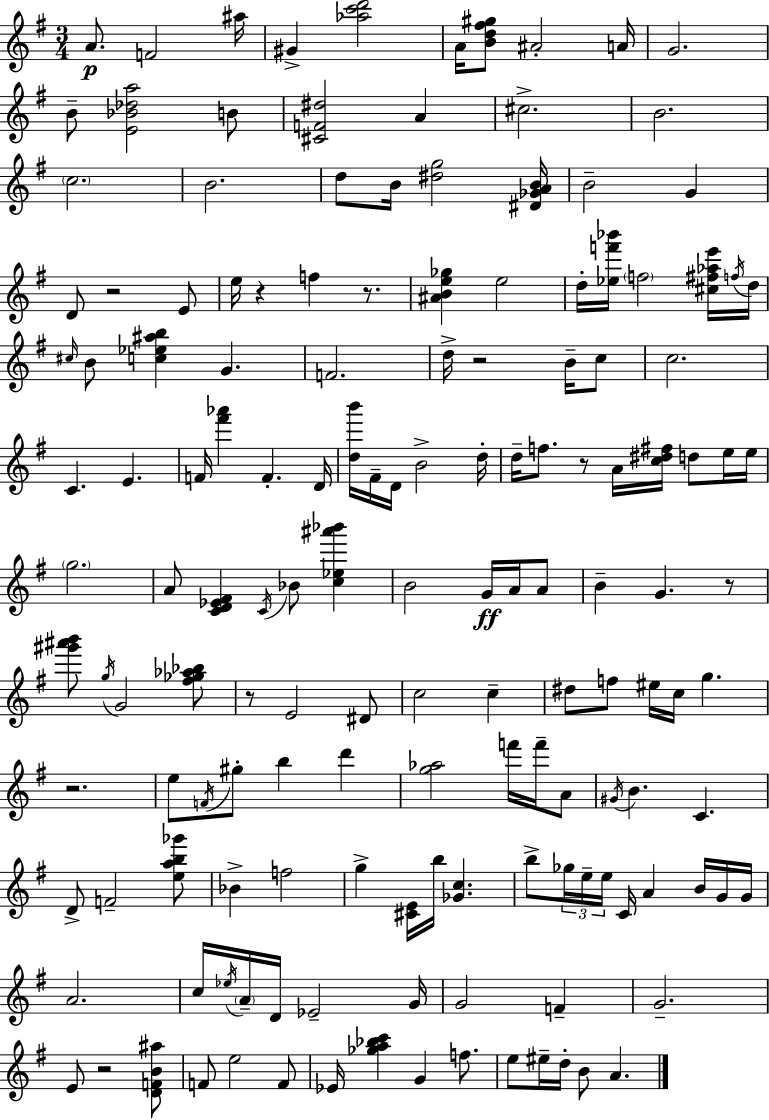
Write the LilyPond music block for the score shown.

{
  \clef treble
  \numericTimeSignature
  \time 3/4
  \key e \minor
  a'8.\p f'2 ais''16 | gis'4-> <aes'' c''' d'''>2 | a'16 <b' d'' fis'' gis''>8 ais'2-. a'16 | g'2. | \break b'8-- <e' bes' des'' a''>2 b'8 | <cis' f' dis''>2 a'4 | cis''2.-> | b'2. | \break \parenthesize c''2. | b'2. | d''8 b'16 <dis'' g''>2 <dis' ges' a' b'>16 | b'2-- g'4 | \break d'8 r2 e'8 | e''16 r4 f''4 r8. | <ais' b' e'' ges''>4 e''2 | d''16-. <ees'' f''' bes'''>16 \parenthesize f''2 <cis'' fis'' aes'' e'''>16 \acciaccatura { f''16 } d''16 | \break \grace { cis''16 } b'8 <c'' ees'' ais'' b''>4 g'4. | f'2. | d''16-> r2 b'16-- c''8 | c''2. | \break c'4. e'4. | f'16 <fis''' aes'''>4 f'4.-. d'16 | <d'' b'''>16 fis'16-- d'16 b'2-> d''16-. | d''16-- f''8. r8 a'16 <c'' dis'' fis''>16 d''8 e''16 e''16 | \break \parenthesize g''2. | a'8 <c' d' ees' fis'>4 \acciaccatura { c'16 } bes'8 <c'' ees'' ais''' bes'''>4 | b'2 g'16\ff a'16 a'8 | b'4-- g'4. r8 | \break <gis''' ais''' b'''>8 \acciaccatura { g''16 } g'2 <fis'' ges'' aes'' bes''>8 | r8 e'2 dis'8 | c''2 c''4-- | dis''8 f''8 eis''16 c''16 g''4. | \break r2. | e''8 \acciaccatura { f'16 } gis''8-. b''4 d'''4 | <g'' aes''>2 f'''16 f'''16-- a'8 | \acciaccatura { gis'16 } b'4. c'4. | \break d'8-> f'2-- <e'' a'' b'' ges'''>8 | bes'4-> f''2 | g''4-> <cis' e'>16 b''16 <ges' c''>4. | b''8-> \tuplet 3/2 { ges''16 e''16-- e''16 } c'16 a'4 b'16 g'16 g'16 | \break a'2. | c''16 \acciaccatura { ees''16 } \parenthesize a'16-- d'16 ees'2-- g'16 | g'2 f'4-- | g'2.-- | \break e'8 r2 <d' f' b' ais''>8 | f'8 e''2 f'8 | ees'16 <ges'' a'' bes'' c'''>4 g'4 f''8. | e''8 eis''16-- d''16-. b'8 a'4. | \break \bar "|."
}